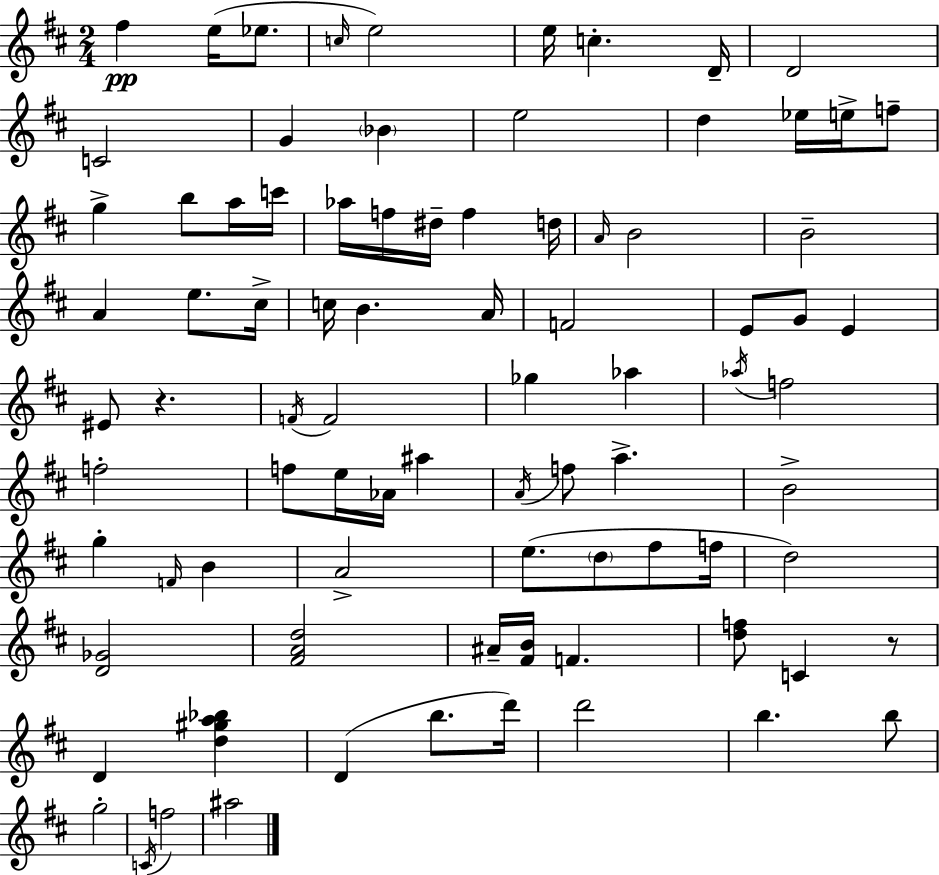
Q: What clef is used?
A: treble